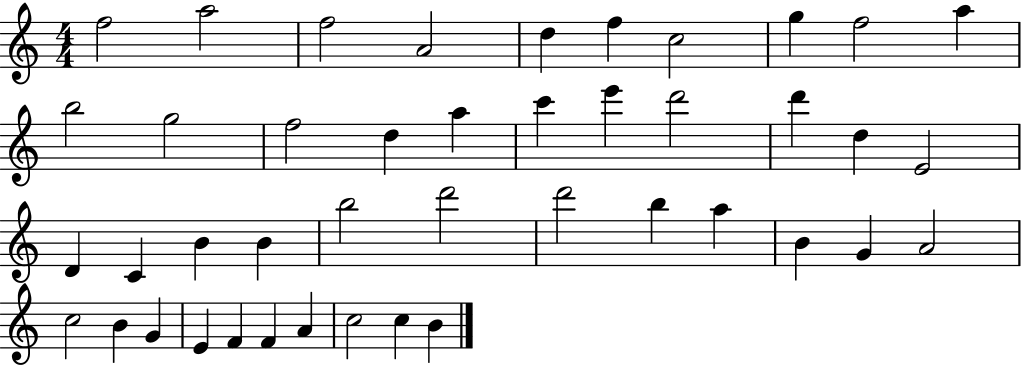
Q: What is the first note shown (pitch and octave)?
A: F5